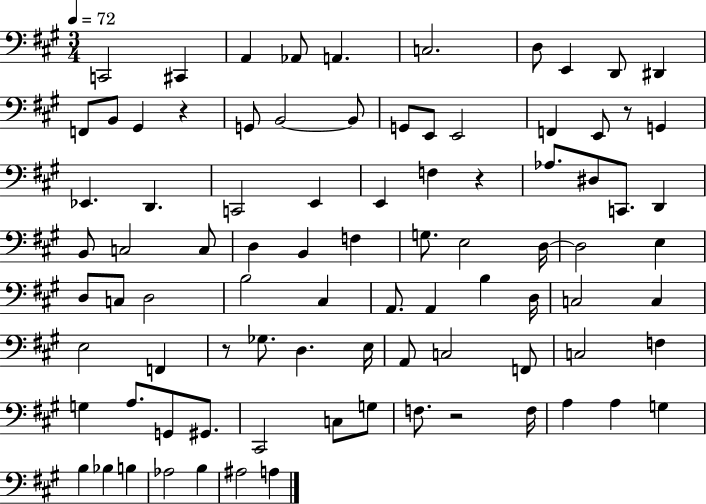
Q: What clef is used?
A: bass